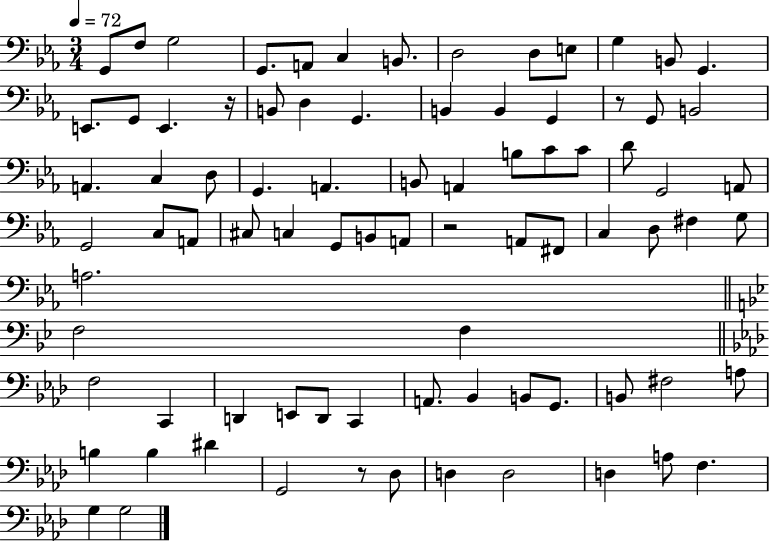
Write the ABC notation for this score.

X:1
T:
M:3/4
L:1/8
Q:1/4=72
K:Eb clef=bass
G,, F, G,4 | G,,3/2 =A,, C,2 =B,,3/2 | D,4 D, =E, | G,2 =B,, G,,3 |
=E,,3/2 G,, =E,,3 z/2 | =B,, D,2 G,,3 | =B,,2 =B,,2 G,,2 | z G,, =B,,4 |
=A,,3 C,2 D, | G,,3 =A,,3 | =B,, =A,,2 =B, C C | D G,,4 =A,, |
G,,4 C, =A,, | ^C, =C,2 G,, =B,, =A,, | z4 =A,, ^F,, | C,2 D, ^F,2 G, |
=A,6 ||
K:Gm clef=bass
F,4 F,2 ||
K:Ab clef=bass
F,4 C,,2 | =D,,2 =E,, =D,, C,,2 | =A,,3/2 B,,2 =B,, G,,3/2 | =B,, ^F,4 =A, |
=B,2 =B,2 ^D2 | G,,4 z D, | =D,2 =D,4 | =D,2 =A, F,3 |
G,2 G,4 |]